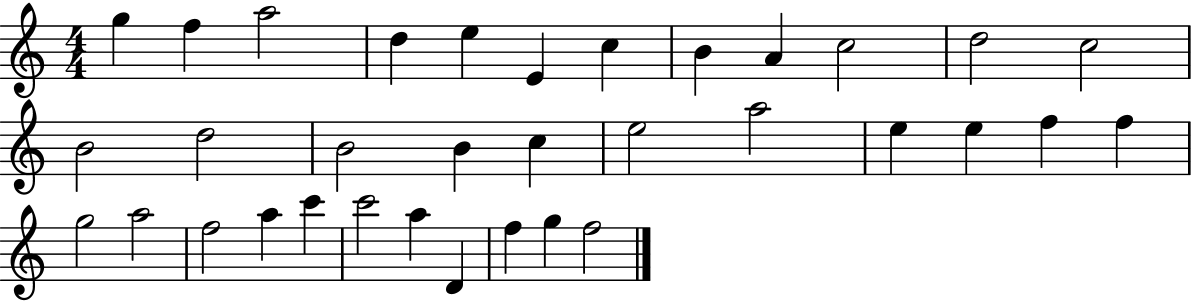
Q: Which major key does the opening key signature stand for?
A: C major